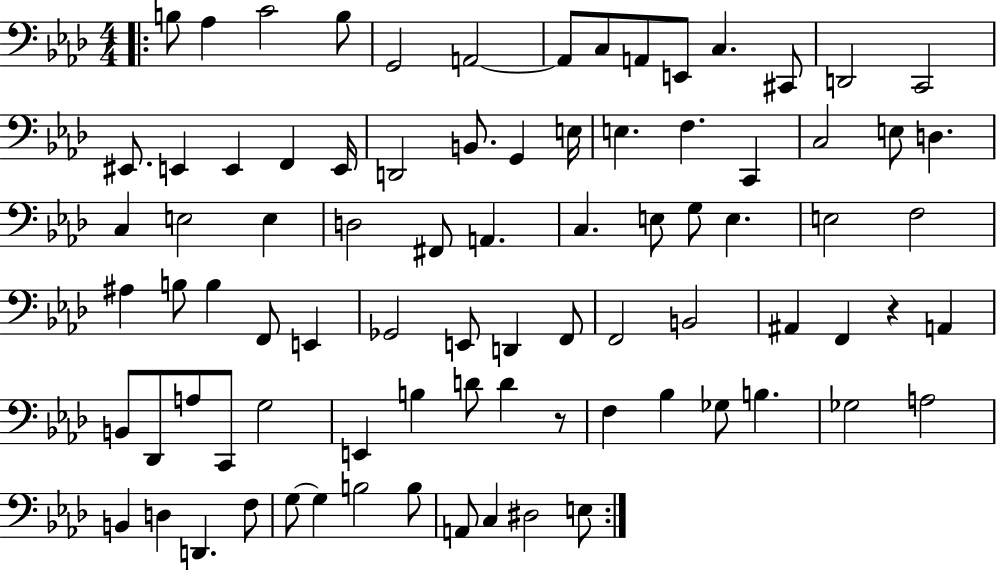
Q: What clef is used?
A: bass